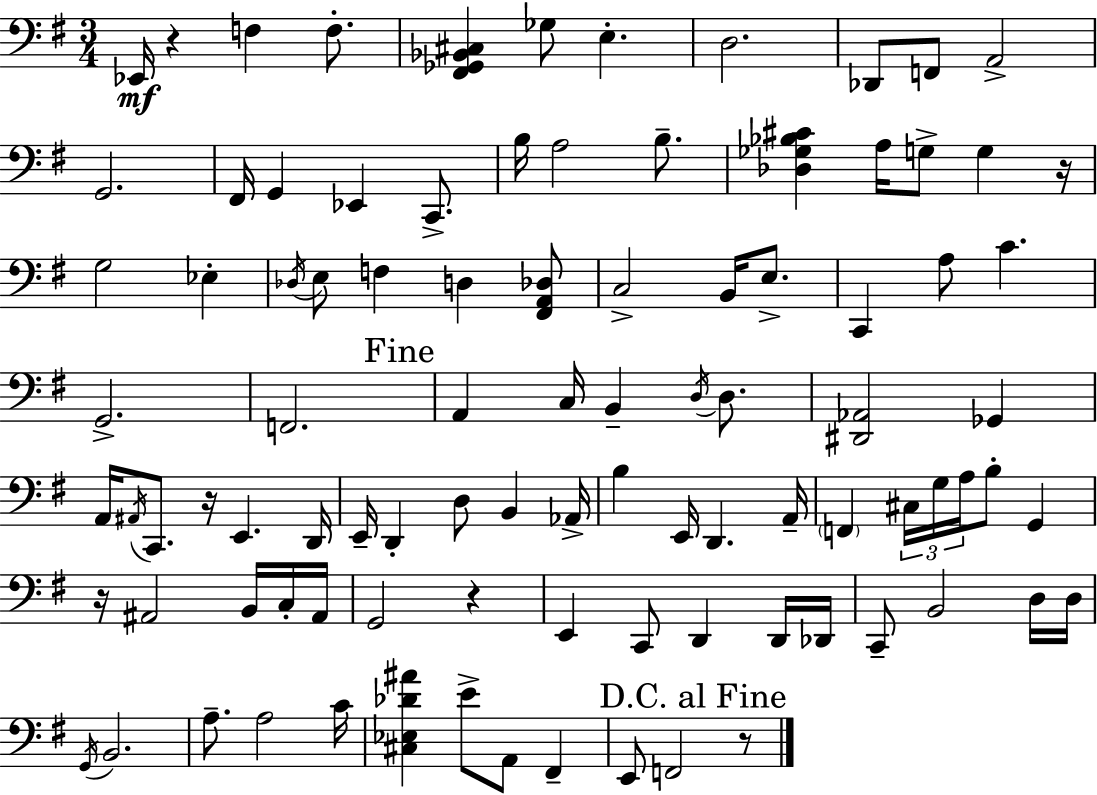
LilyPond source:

{
  \clef bass
  \numericTimeSignature
  \time 3/4
  \key g \major
  ees,16\mf r4 f4 f8.-. | <fis, ges, bes, cis>4 ges8 e4.-. | d2. | des,8 f,8 a,2-> | \break g,2. | fis,16 g,4 ees,4 c,8.-> | b16 a2 b8.-- | <des ges bes cis'>4 a16 g8-> g4 r16 | \break g2 ees4-. | \acciaccatura { des16 } e8 f4 d4 <fis, a, des>8 | c2-> b,16 e8.-> | c,4 a8 c'4. | \break g,2.-> | f,2. | \once \override Score.RehearsalMark.break-visibility = #begin-of-line-invisible \once \override Score.RehearsalMark.self-alignment-X = #RIGHT \mark "Fine" a,4 c16 b,4-- \acciaccatura { d16 } d8. | <dis, aes,>2 ges,4 | \break a,16 \acciaccatura { ais,16 } c,8. r16 e,4. d,16 | e,16-- d,4-. d8 b,4 aes,16-> | b4 e,16 d,4. a,16-- | \parenthesize f,4 \tuplet 3/2 { cis16 g16 a16 } b8-. g,4 | \break r16 ais,2 b,16 c16-. ais,16 | g,2 r4 | e,4 c,8 d,4 d,16 des,16 | c,8-- b,2 d16 d16 | \break \acciaccatura { g,16 } b,2. | a8.-- a2 c'16 | <cis ees des' ais'>4 e'8-> a,8 fis,4-- | e,8 f,2 r8 | \break \once \override Score.RehearsalMark.break-visibility = #begin-of-line-invisible \once \override Score.RehearsalMark.self-alignment-X = #RIGHT \mark "D.C. al Fine" \bar "|."
}